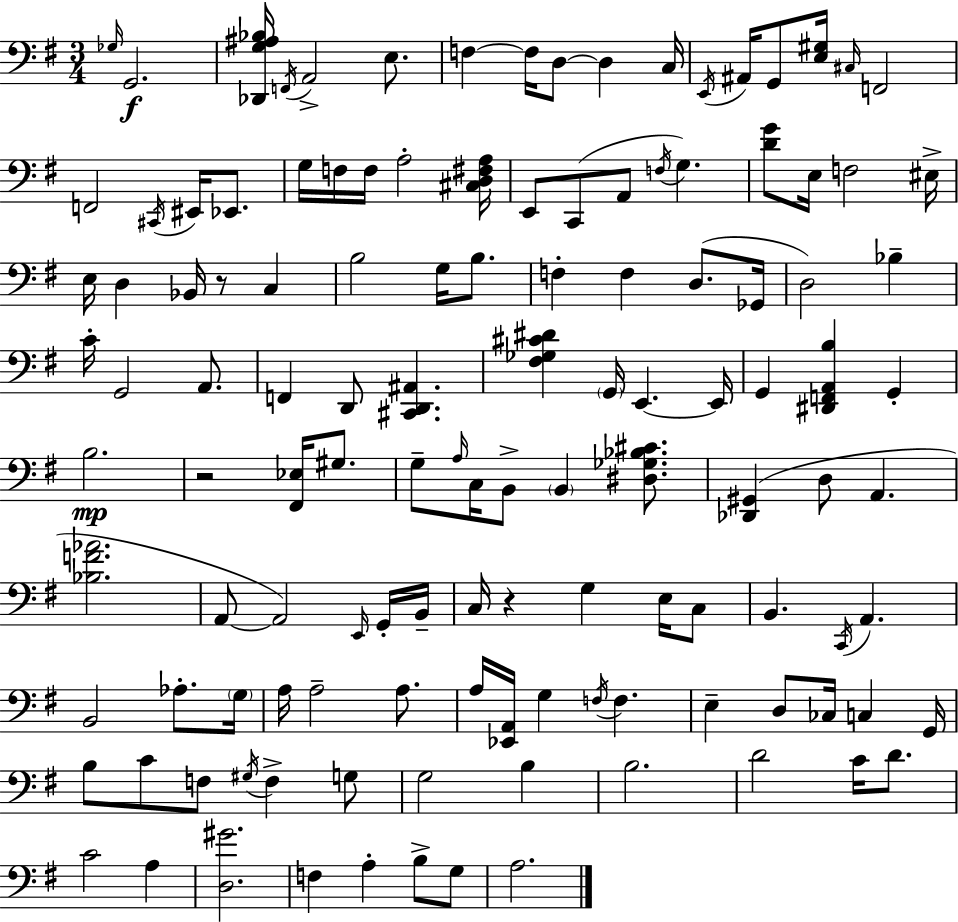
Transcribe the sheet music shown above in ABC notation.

X:1
T:
M:3/4
L:1/8
K:Em clef=bass
{_G,/2} !f!=G,,6 | [_D,,G,^A,_B,]/2 {/=F,,/2} !accent!=A,,4 E,3/2 | =F,2- =F,/2 D,- D,2 C,/2 | {/E,,/2} ^A,,/2 G,, [E,^G,]/2 {^C,/2} =F,,4 |
=F,,4 {/^C,,/2} ^E,,/2 _E,,3/2 | G,/2 =F,/2 =F,/2 .A,4 [^C,D,^F,A,]/2 | E,, (C,, A,, {/=F,/2} G,3) | [DG] E,/2 =F,4 !accent!^E,/2 |
E,/2 D,2 _B,,/2 z C,2 | B,4 G,/2 B,3/2 | .=F,2 =F,2 (D,3/2 _G,,/2 | D,4) !tenuto!_B,2 |
.C/2 G,,4 A,,3/2 | =F,,2 D,, [^C,,D,,^A,,]3 | [F,_G,^C^D]2 =G,,/2 E,,3- E,,/2 | G,,2 [^D,,=F,,A,,B,]2 .G,,2 |
!mp!B,6 | z4 [F,,_E,]/2 ^G,3/2 | !tenuto!G, {A,/2} C,/2 !accent!B,, B,,2 [^D,_G,_B,^C]3/2 | ([_D,,^G,,]2 =D, A,,3 |
[_B,=F_A]6 | A,,- A,,4) {E,,/2} .G,,/2 !tenuto!B,,/2 | C,/2 z2 G,2 E,/2 C, | B,,3 {/C,,/2} A,,3 |
B,,4 ._A,3/2 G,/2 | A,/2 !tenuto!A,4 A,3/2 | A,/2 [_E,,A,,]/2 G,2 {/=F,/2} =F,3 | !tenuto!E,2 D, _C,/2 =C,2 G,,/2 |
B, C =F, {/^G,/2} !accent!=F,2 =G, | G,4 B,2 | B,6 | D4 C/2 D3/2 |
C4 A,2 | [D,^G]6 | =F,2 .A,2 !accent!B, G, | A,6 |]